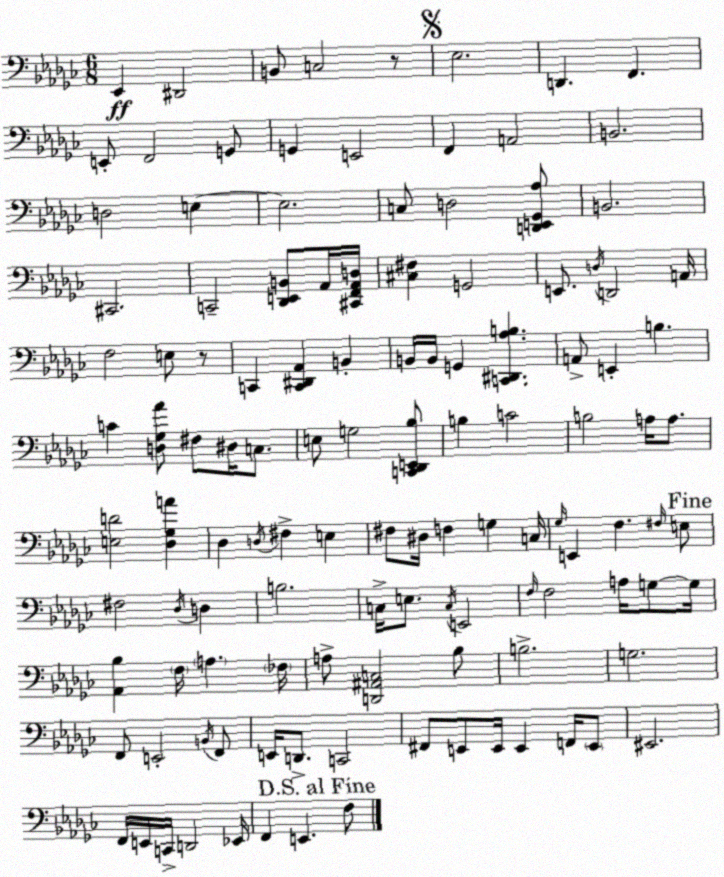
X:1
T:
M:6/8
L:1/8
K:Ebm clef=bass
!ff!E,,2 ^D,,4 | =B,, =C,4 z !segno!| E,6 | =D,,3 F,,3 |
.=E,, F,,4 =G,, | =G,,2 =E,,4 | F,,2 =A,,4 | =B,,6 |
=D,4 =E,2- | =E,6 | =C, =D,4 [=D,,=E,,G,,A,] | =B,,6 |
^C,,6 | !tenuto!=C,,4 [D,,=E,,=B,,] A,,/2 [^C,,F,,A,,=D,]/2 | [^C,^F,]2 =G,,4 | =E,,3/2 {/=D,/2} =D,,4 =A,,/2 |
F,4 =E, z | =C,,2 [=C,,^D,,A,,]2 .=B,,2 | =B,,/2 =B,,/2 =G,,2 [=C,,^D,,A,=B,]3 | !accent!=A,, .=E,,2 =B,3 |
=C2 [=D,G,A] ^F, ^D,/2 =C,3/2 | =E, =G,4 [=C,,D,,=E,,B,] | =B,2 =C4 | =B,4 =A,/2 =A,3/2 |
[=E,=D]4 [_D,G,=A]2 | D,2 {/=D,/2} !accent!^F,2 =E,2 | ^F, ^D,/2 =F,2 =G,2 =C,/2 | {G,/2} =E,,2 F,3 {^F,/2} =E, "^Fine"|
^F,4 {/D,/2} =D,2 | =B,6 | !accent!=C,/2 =E,3/2 {/=C,/2} =E,,4 | {F,/2} F,4 =A,/2 =G,- =G,/2 |
[A,,B,]2 F,/2 =A,3 _F,/2 | !accent!=A, [=D,,^A,,=C,]4 B, | !accent!=B,6 | =G,6 |
F,, .=E,,4 {/=B,,/2} F,, | =E,,/2 !accent!=D,,3/2 =C,,4 | ^F,, =E,, =E,,/2 =E,,2 =F,,/2 =E,, | ^E,,6 |
F,,/2 =E,,/2 !accent!=C,,/2 =D,,4 _E,,/2 | F,,2 =E,,3 F, "^D.S. al Fine"|]